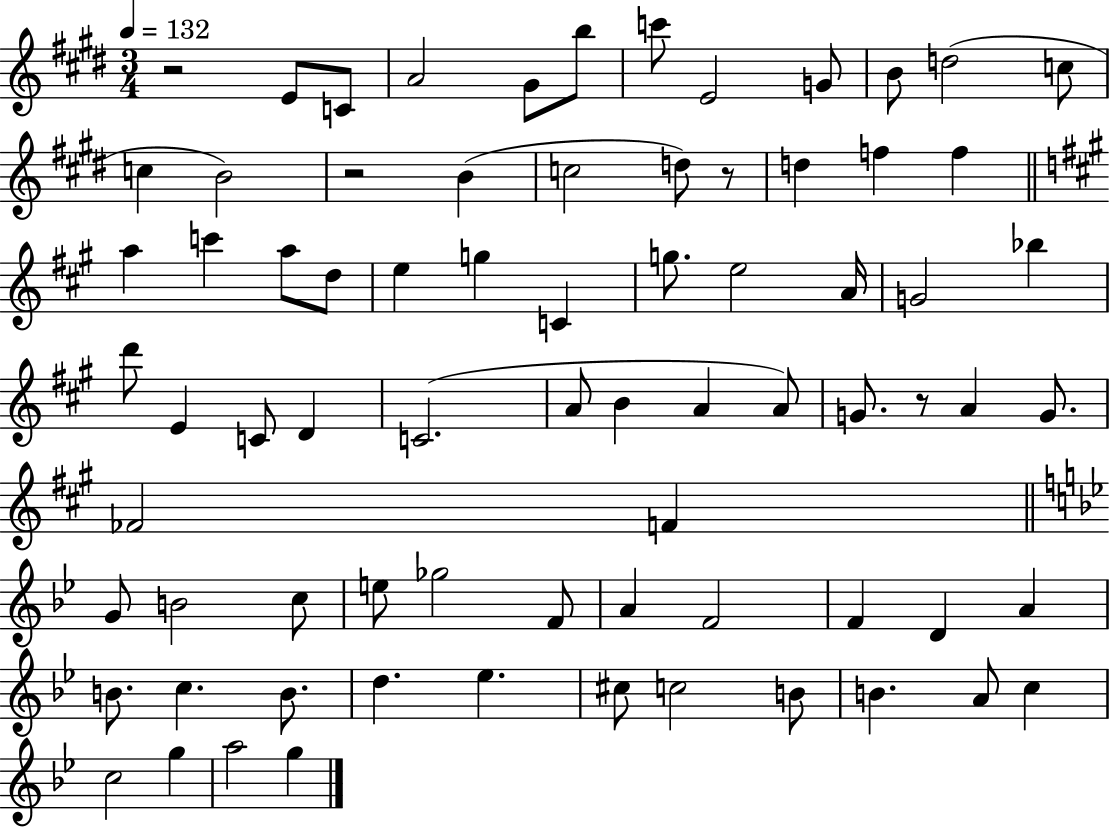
R/h E4/e C4/e A4/h G#4/e B5/e C6/e E4/h G4/e B4/e D5/h C5/e C5/q B4/h R/h B4/q C5/h D5/e R/e D5/q F5/q F5/q A5/q C6/q A5/e D5/e E5/q G5/q C4/q G5/e. E5/h A4/s G4/h Bb5/q D6/e E4/q C4/e D4/q C4/h. A4/e B4/q A4/q A4/e G4/e. R/e A4/q G4/e. Fb4/h F4/q G4/e B4/h C5/e E5/e Gb5/h F4/e A4/q F4/h F4/q D4/q A4/q B4/e. C5/q. B4/e. D5/q. Eb5/q. C#5/e C5/h B4/e B4/q. A4/e C5/q C5/h G5/q A5/h G5/q